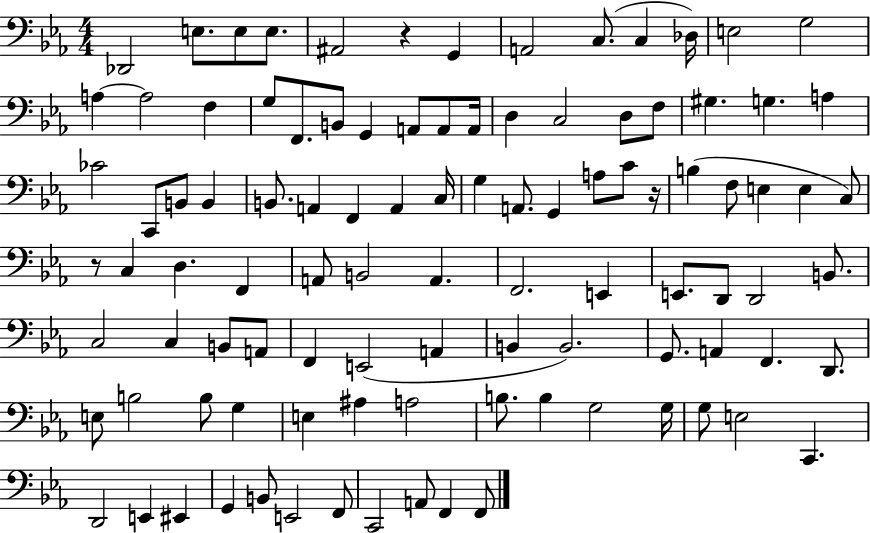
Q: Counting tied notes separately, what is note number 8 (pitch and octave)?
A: C3